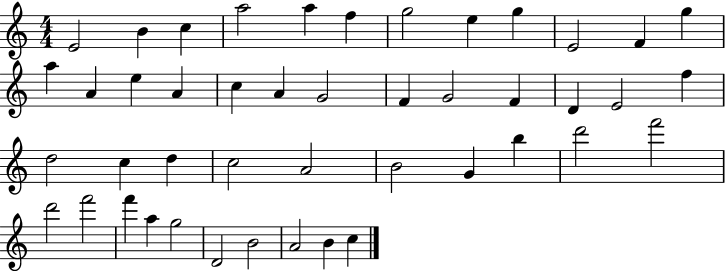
E4/h B4/q C5/q A5/h A5/q F5/q G5/h E5/q G5/q E4/h F4/q G5/q A5/q A4/q E5/q A4/q C5/q A4/q G4/h F4/q G4/h F4/q D4/q E4/h F5/q D5/h C5/q D5/q C5/h A4/h B4/h G4/q B5/q D6/h F6/h D6/h F6/h F6/q A5/q G5/h D4/h B4/h A4/h B4/q C5/q